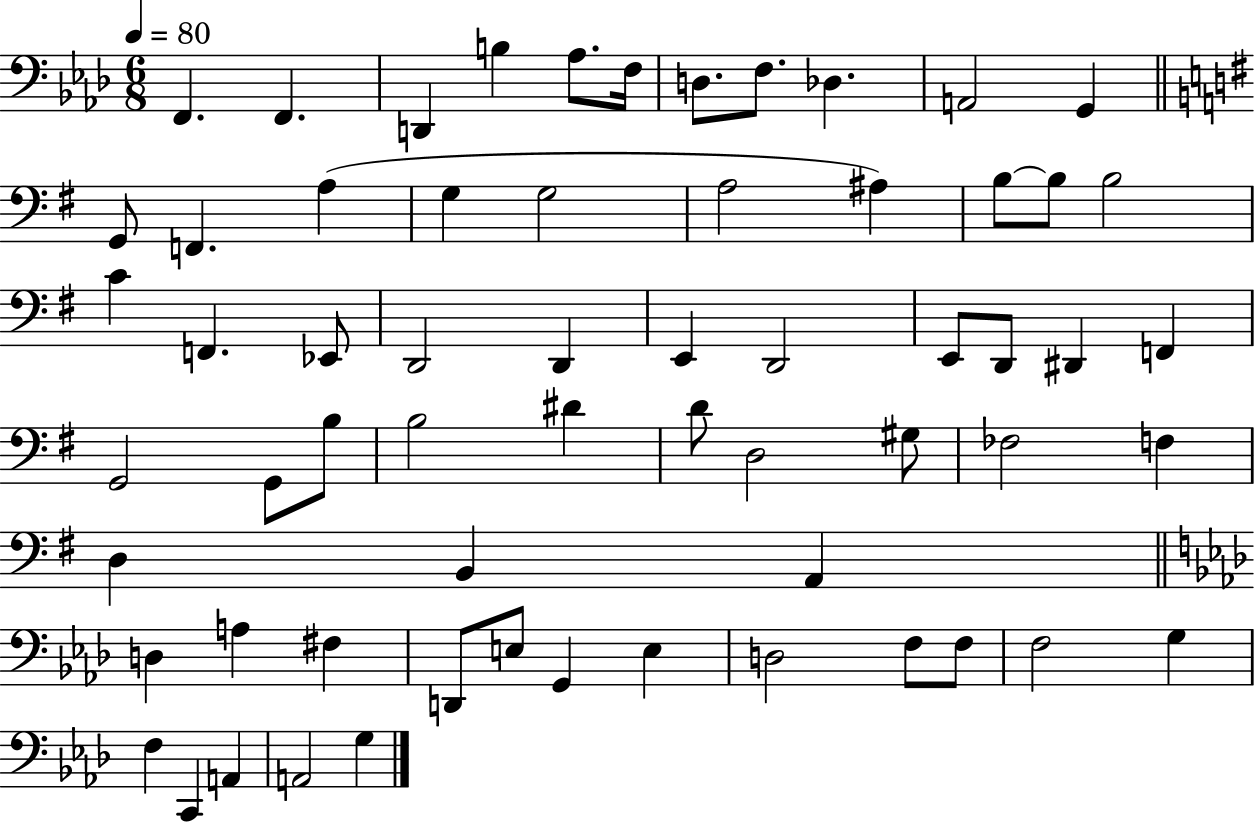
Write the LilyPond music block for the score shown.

{
  \clef bass
  \numericTimeSignature
  \time 6/8
  \key aes \major
  \tempo 4 = 80
  f,4. f,4. | d,4 b4 aes8. f16 | d8. f8. des4. | a,2 g,4 | \break \bar "||" \break \key g \major g,8 f,4. a4( | g4 g2 | a2 ais4) | b8~ b8 b2 | \break c'4 f,4. ees,8 | d,2 d,4 | e,4 d,2 | e,8 d,8 dis,4 f,4 | \break g,2 g,8 b8 | b2 dis'4 | d'8 d2 gis8 | fes2 f4 | \break d4 b,4 a,4 | \bar "||" \break \key aes \major d4 a4 fis4 | d,8 e8 g,4 e4 | d2 f8 f8 | f2 g4 | \break f4 c,4 a,4 | a,2 g4 | \bar "|."
}